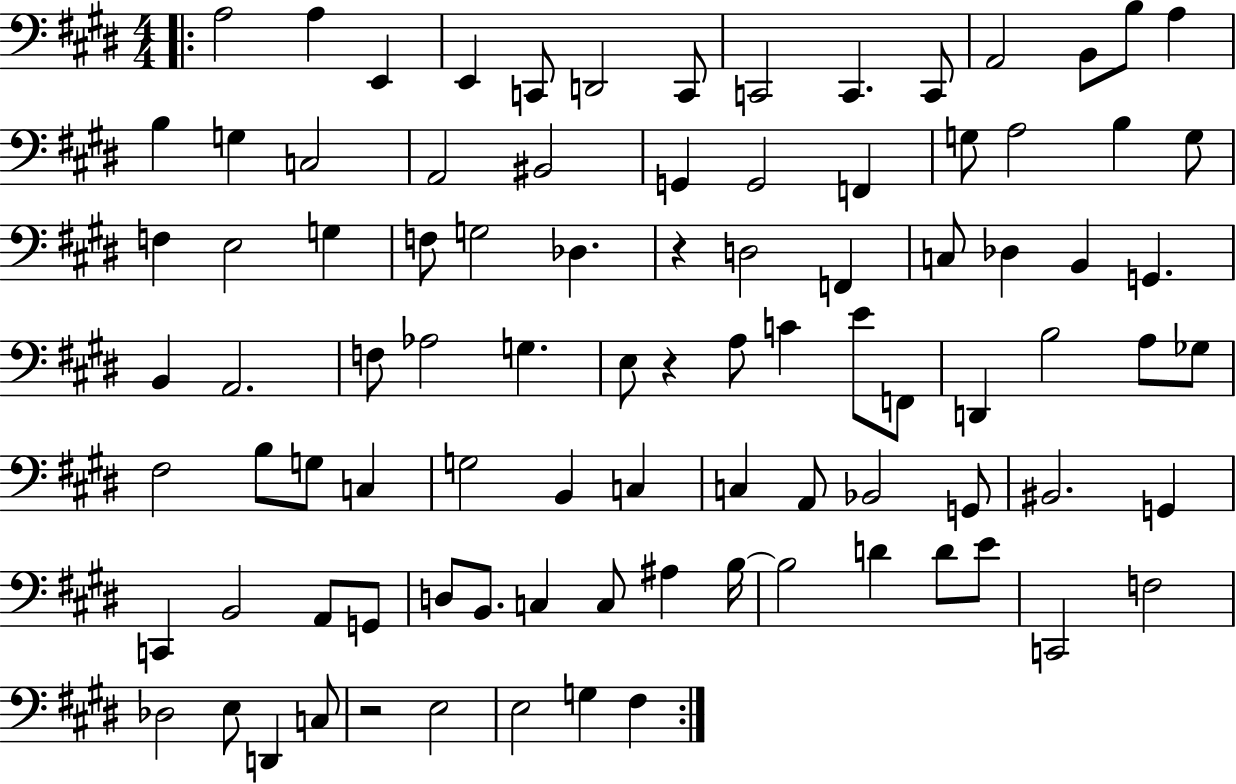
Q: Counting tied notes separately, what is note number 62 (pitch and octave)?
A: Bb2